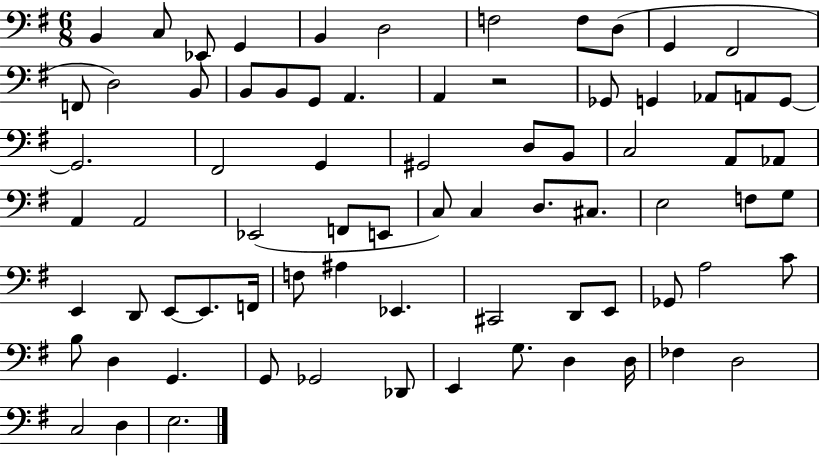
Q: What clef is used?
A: bass